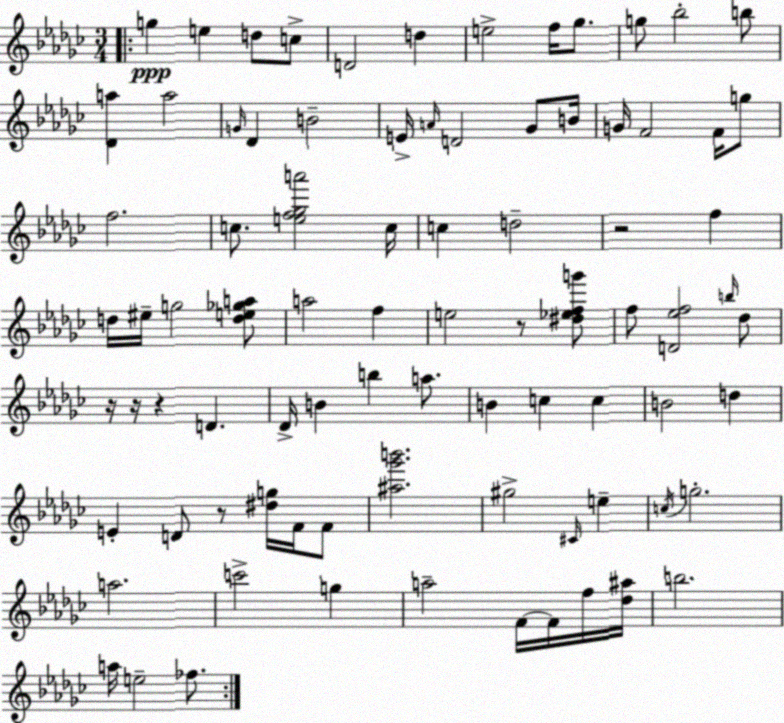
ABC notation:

X:1
T:
M:3/4
L:1/8
K:Ebm
|: !ppp!=g2 =e2 =d !accent!=c | =D4 =d2 | !accent!=e4 f/2 g3/2 | =g .b4 =b |
[D=a]2 =a4 | {=G/2} D2 !tenuto!=B4 | !accent!=E/2 {=A/2} =D4 G =B/2 | =G/2 F4 F/2 =g |
f6 | =c3/2 [=efg=a']4 =c/2 | =c2 !tenuto!=d4 | z4 f2 |
=d/2 !tenuto!^e/2 =g4 [=d=e_g=a] | =a4 f2 | =e4 z [^d_ef=g'] | f [=Def]4 {=b/2} _d |
z/2 z/2 z2 =D3 | !accent!D/2 =B2 =b2 =a3/2 | =B2 =c2 =c2 | =B4 =d2 |
.=E2 =D z [^d=g]/2 F/2 F | [^ag'=b']6 | !accent!^g4 {^C/2} !tenuto!=e2 | {/=c/2} .=g6 |
=a6 | !accent!=c'4 =g2 | !tenuto!=a4 F/2- F/2 f/2 [d^a]/2 | =b6 |
=a/2 !tenuto!=e4 _f3/2 :|